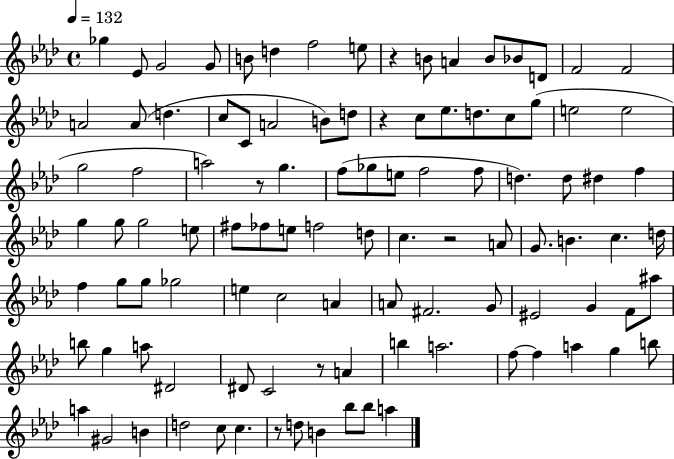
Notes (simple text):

Gb5/q Eb4/e G4/h G4/e B4/e D5/q F5/h E5/e R/q B4/e A4/q B4/e Bb4/e D4/e F4/h F4/h A4/h A4/e D5/q. C5/e C4/e A4/h B4/e D5/e R/q C5/e Eb5/e. D5/e. C5/e G5/e E5/h E5/h G5/h F5/h A5/h R/e G5/q. F5/e Gb5/e E5/e F5/h F5/e D5/q. D5/e D#5/q F5/q G5/q G5/e G5/h E5/e F#5/e Fb5/e E5/e F5/h D5/e C5/q. R/h A4/e G4/e. B4/q. C5/q. D5/s F5/q G5/e G5/e Gb5/h E5/q C5/h A4/q A4/e F#4/h. G4/e E#4/h G4/q F4/e A#5/e B5/e G5/q A5/e D#4/h D#4/e C4/h R/e A4/q B5/q A5/h. F5/e F5/q A5/q G5/q B5/e A5/q G#4/h B4/q D5/h C5/e C5/q. R/e D5/e B4/q Bb5/e Bb5/e A5/q